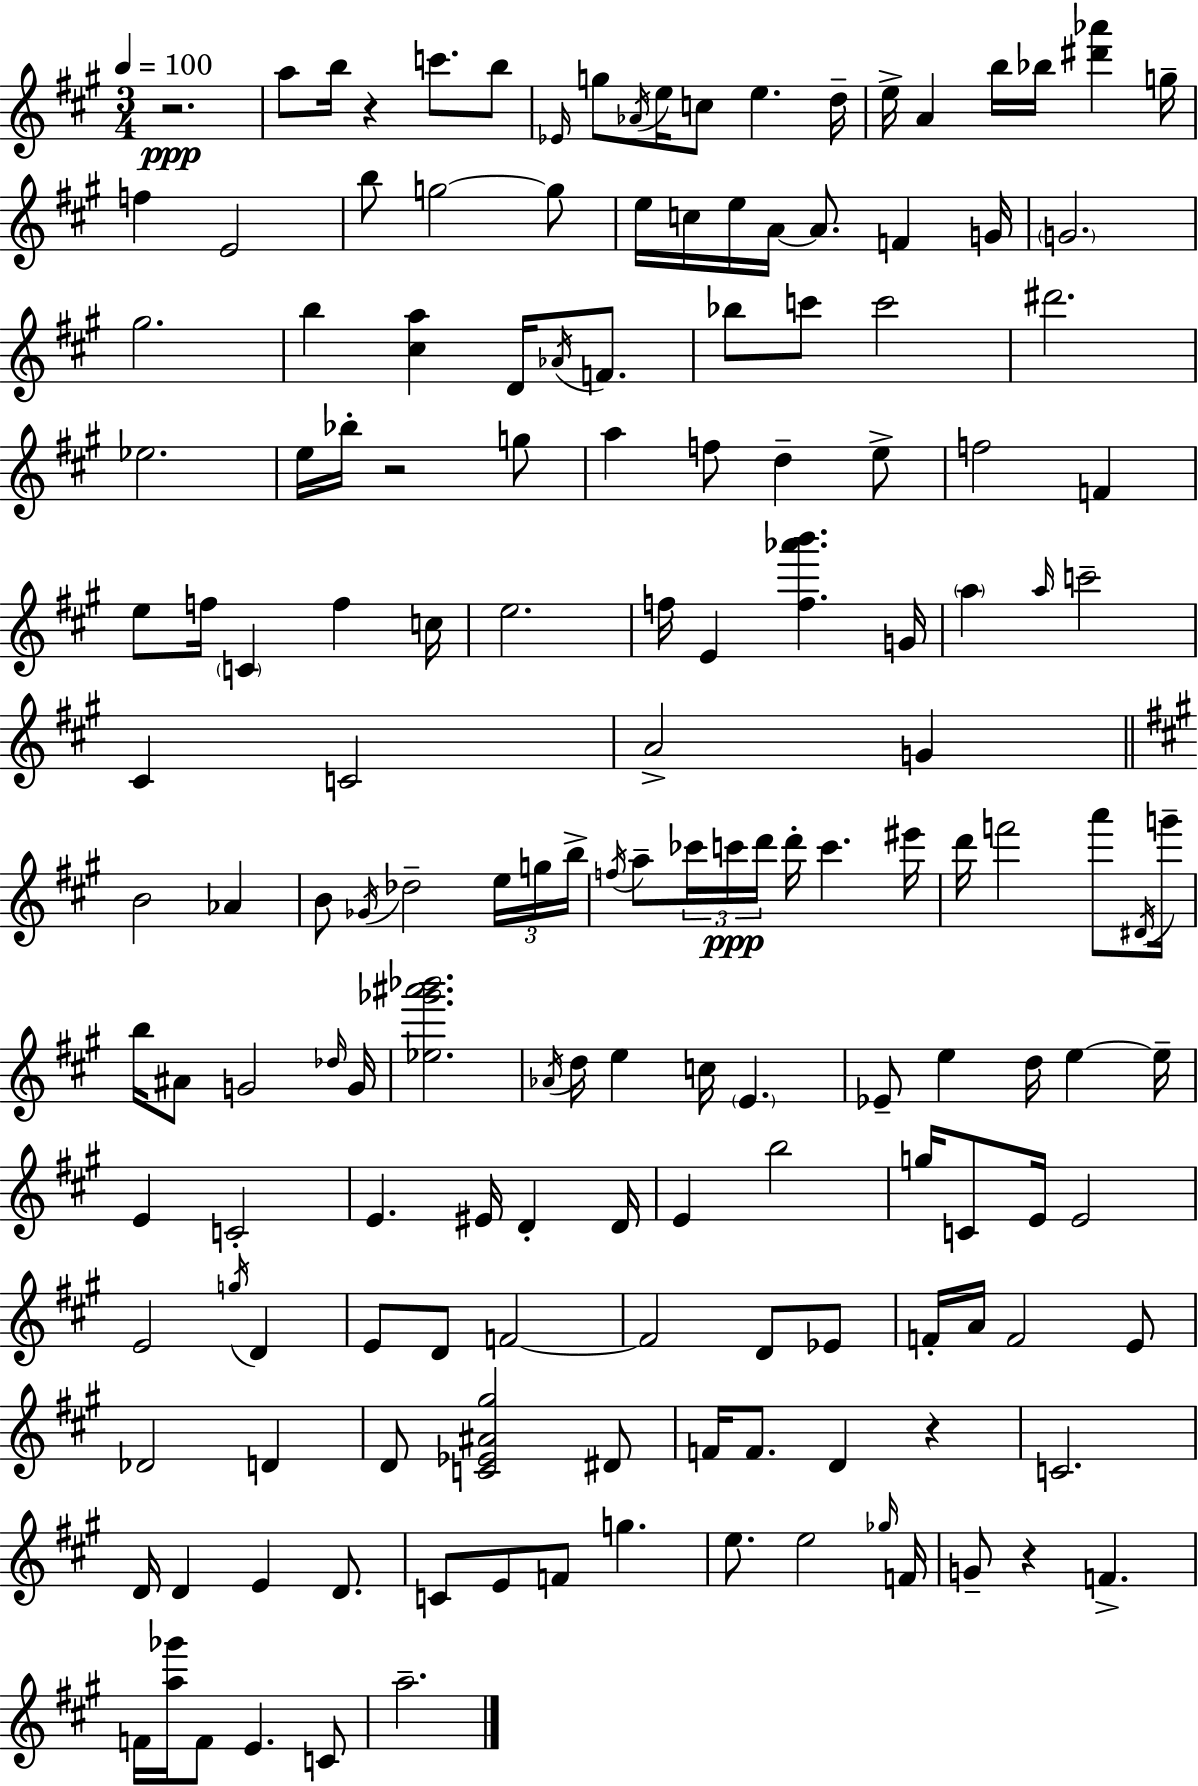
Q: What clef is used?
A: treble